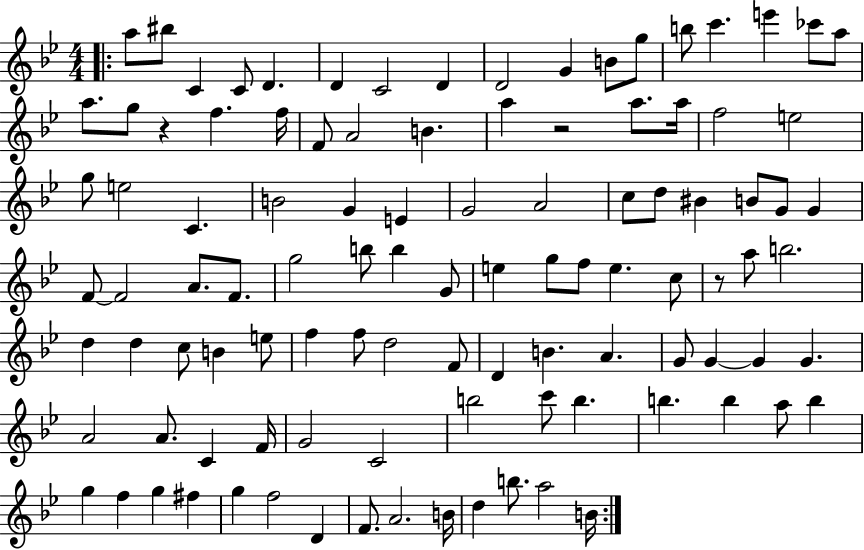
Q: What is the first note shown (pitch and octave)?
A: A5